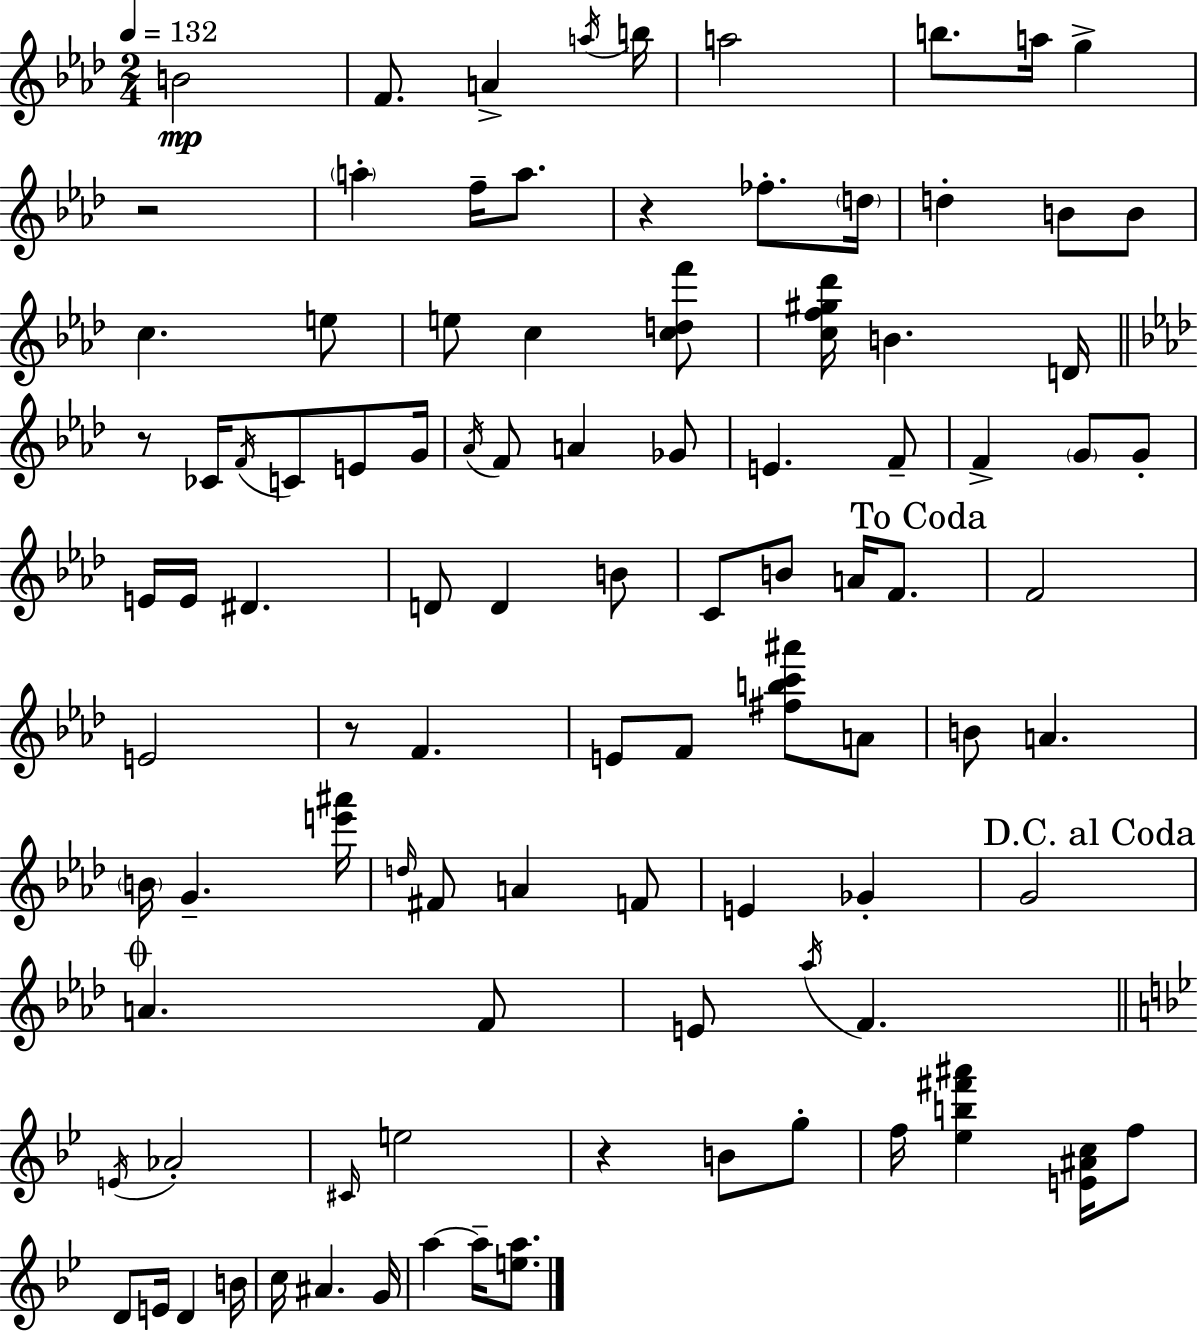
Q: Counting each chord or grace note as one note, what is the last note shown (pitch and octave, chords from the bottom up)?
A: [E5,A5]